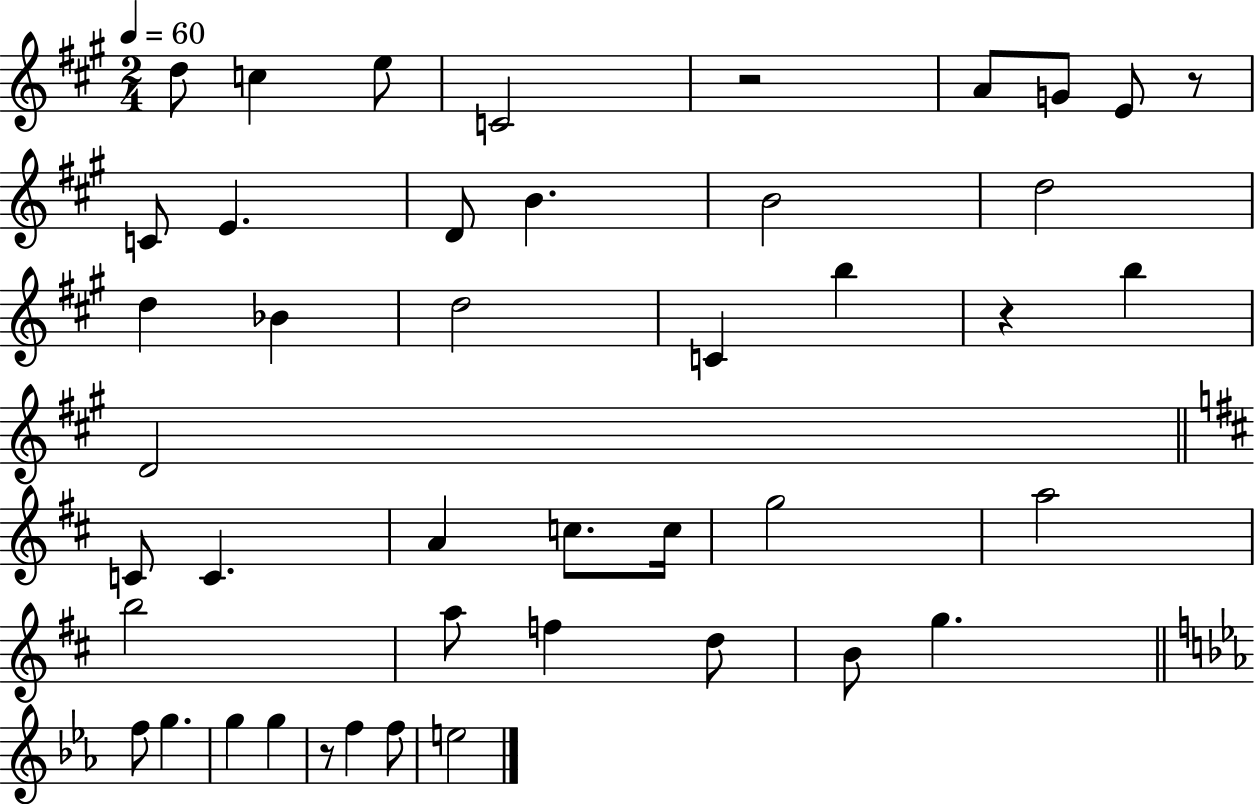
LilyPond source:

{
  \clef treble
  \numericTimeSignature
  \time 2/4
  \key a \major
  \tempo 4 = 60
  d''8 c''4 e''8 | c'2 | r2 | a'8 g'8 e'8 r8 | \break c'8 e'4. | d'8 b'4. | b'2 | d''2 | \break d''4 bes'4 | d''2 | c'4 b''4 | r4 b''4 | \break d'2 | \bar "||" \break \key d \major c'8 c'4. | a'4 c''8. c''16 | g''2 | a''2 | \break b''2 | a''8 f''4 d''8 | b'8 g''4. | \bar "||" \break \key ees \major f''8 g''4. | g''4 g''4 | r8 f''4 f''8 | e''2 | \break \bar "|."
}